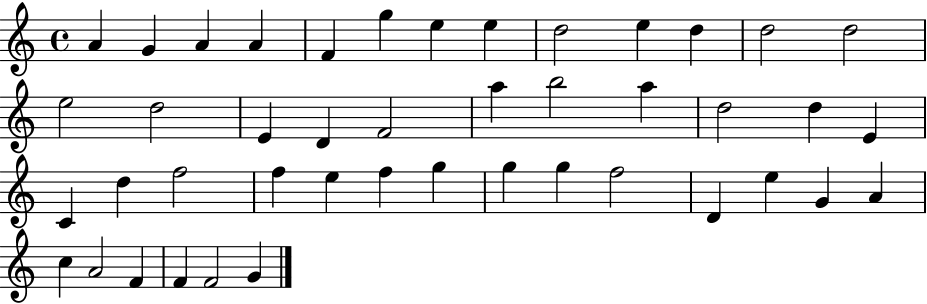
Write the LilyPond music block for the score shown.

{
  \clef treble
  \time 4/4
  \defaultTimeSignature
  \key c \major
  a'4 g'4 a'4 a'4 | f'4 g''4 e''4 e''4 | d''2 e''4 d''4 | d''2 d''2 | \break e''2 d''2 | e'4 d'4 f'2 | a''4 b''2 a''4 | d''2 d''4 e'4 | \break c'4 d''4 f''2 | f''4 e''4 f''4 g''4 | g''4 g''4 f''2 | d'4 e''4 g'4 a'4 | \break c''4 a'2 f'4 | f'4 f'2 g'4 | \bar "|."
}